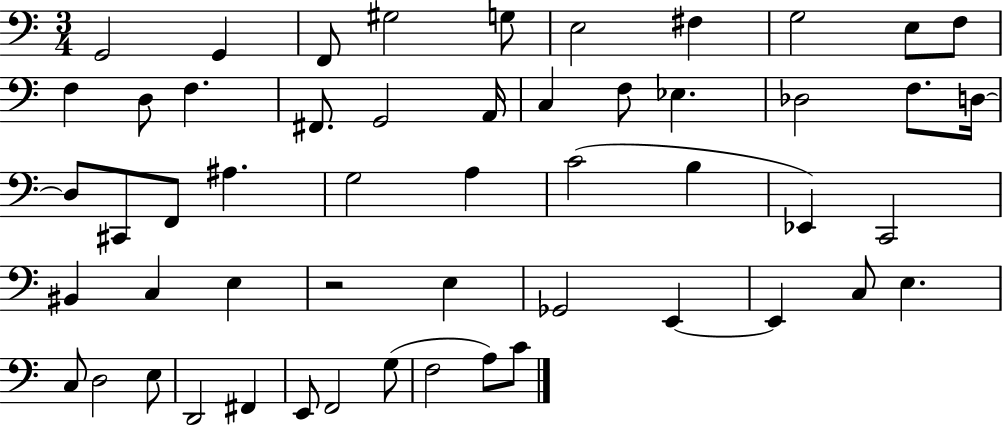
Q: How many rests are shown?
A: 1